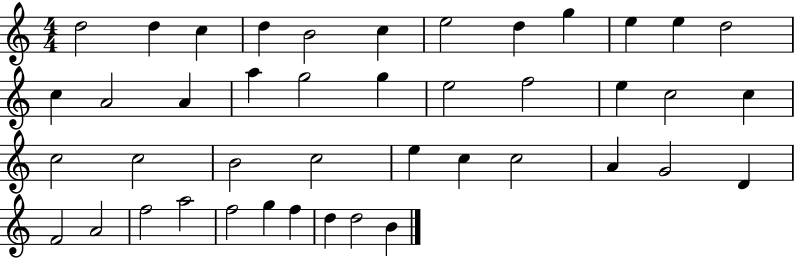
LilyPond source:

{
  \clef treble
  \numericTimeSignature
  \time 4/4
  \key c \major
  d''2 d''4 c''4 | d''4 b'2 c''4 | e''2 d''4 g''4 | e''4 e''4 d''2 | \break c''4 a'2 a'4 | a''4 g''2 g''4 | e''2 f''2 | e''4 c''2 c''4 | \break c''2 c''2 | b'2 c''2 | e''4 c''4 c''2 | a'4 g'2 d'4 | \break f'2 a'2 | f''2 a''2 | f''2 g''4 f''4 | d''4 d''2 b'4 | \break \bar "|."
}